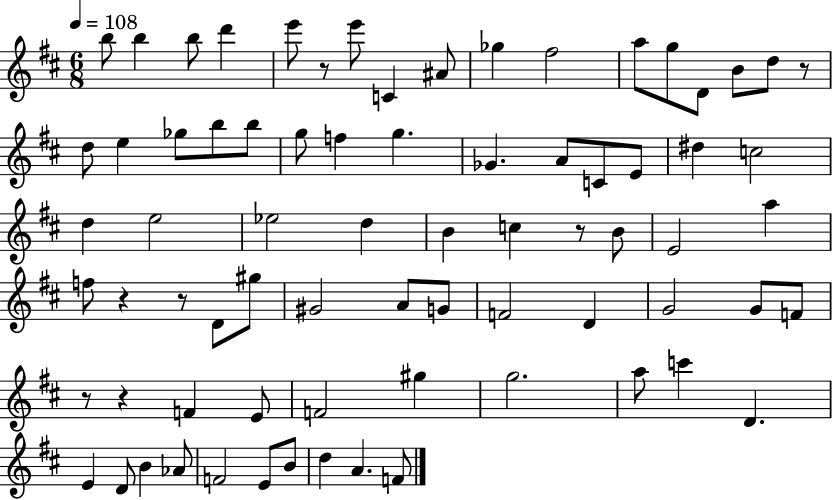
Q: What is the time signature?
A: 6/8